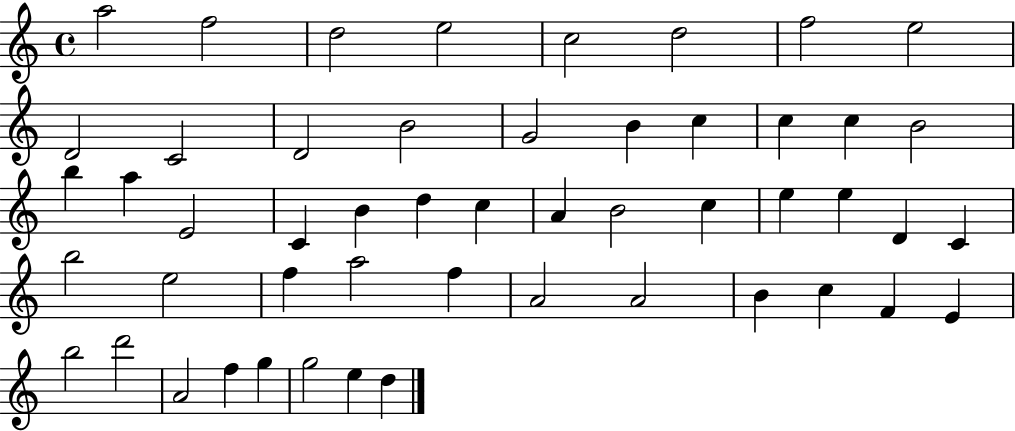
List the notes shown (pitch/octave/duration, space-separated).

A5/h F5/h D5/h E5/h C5/h D5/h F5/h E5/h D4/h C4/h D4/h B4/h G4/h B4/q C5/q C5/q C5/q B4/h B5/q A5/q E4/h C4/q B4/q D5/q C5/q A4/q B4/h C5/q E5/q E5/q D4/q C4/q B5/h E5/h F5/q A5/h F5/q A4/h A4/h B4/q C5/q F4/q E4/q B5/h D6/h A4/h F5/q G5/q G5/h E5/q D5/q